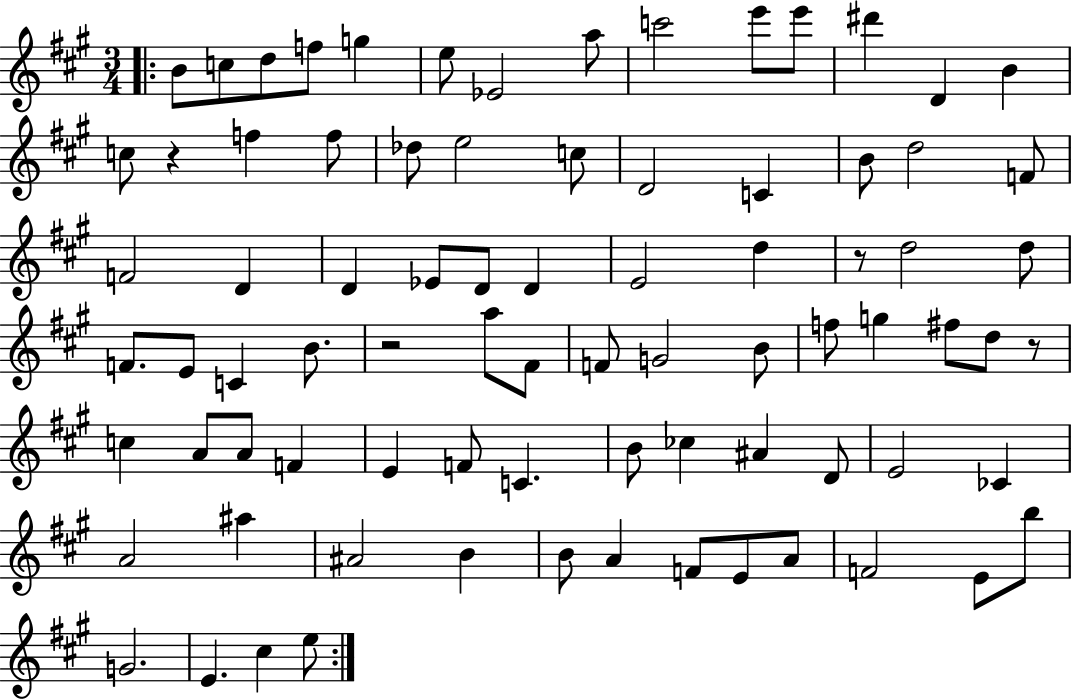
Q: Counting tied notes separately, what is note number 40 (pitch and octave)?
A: A5